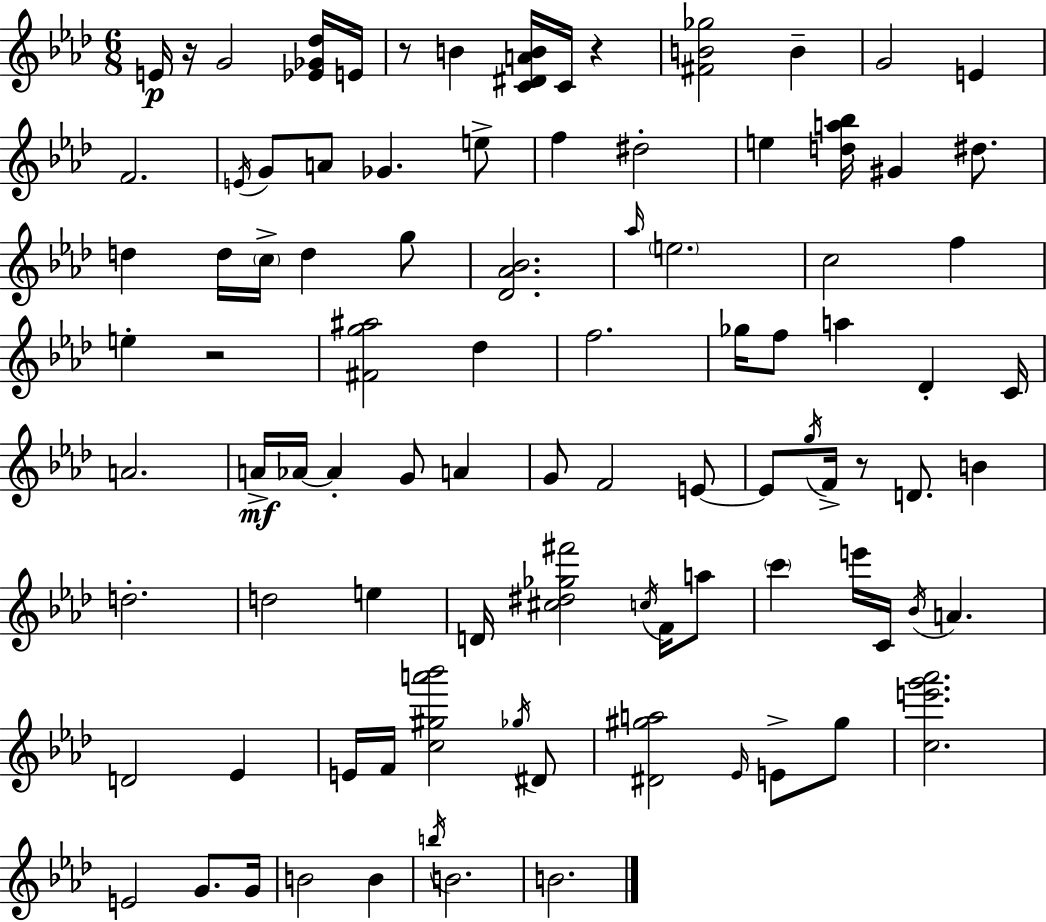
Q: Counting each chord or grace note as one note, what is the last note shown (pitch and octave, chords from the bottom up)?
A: B4